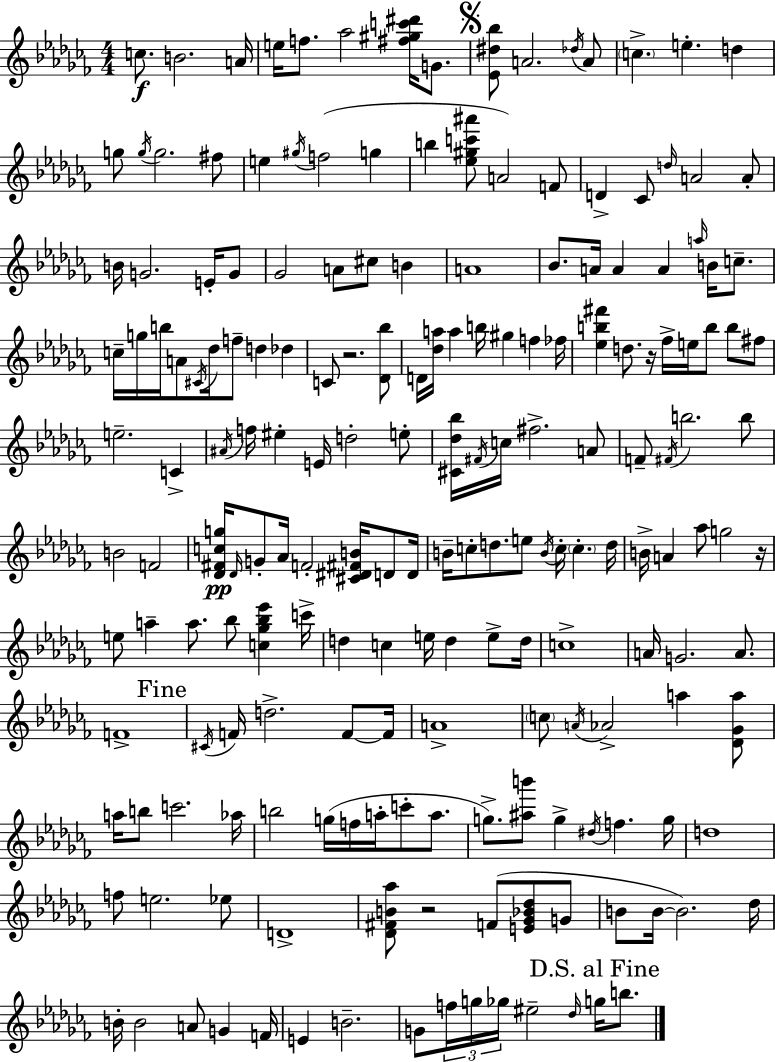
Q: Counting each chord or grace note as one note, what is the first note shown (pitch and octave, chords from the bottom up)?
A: C5